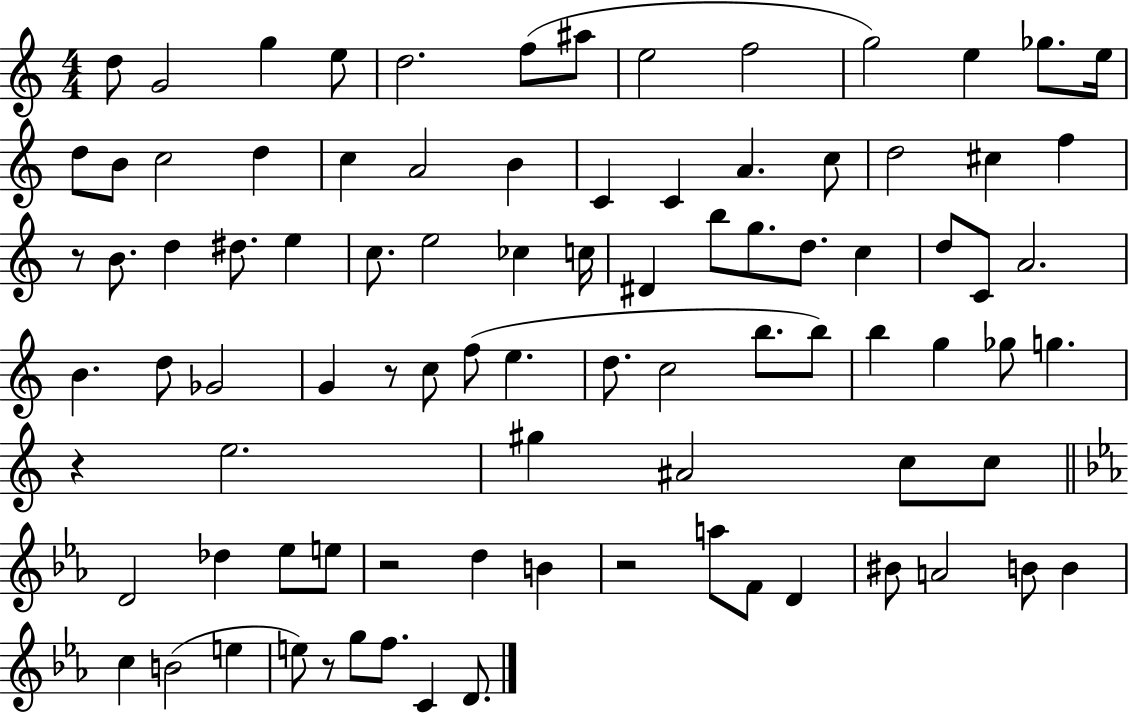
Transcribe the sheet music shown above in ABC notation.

X:1
T:
M:4/4
L:1/8
K:C
d G4 g2 e | d6 (f ^a | e4 f4 | g4) e2 _g3/2 e/2 |
d B c4 d2 | c2 A4 B2 | C2 C2 A3 c | d4 ^c2 f2 |
z B3/2 d2 ^d3/2 e2 | c3/2 e4 _c2 =c/2 | ^D2 b g3/2 =d3/2 c2 | d C A6 |
B3 d _G4 | G2 z c (f e3 | d3/2 c4 b3/2 b) | b2 g2 _g =g3 |
z2 e6 | ^g2 ^A4 c c ||
K:Eb
D4 _d2 e =e | z4 d2 =B2 | z4 =a F D2 | ^B =A4 =B =B2 |
c2 (=B4 =e2 | =e) z g f3/2 C2 D3/2 |]